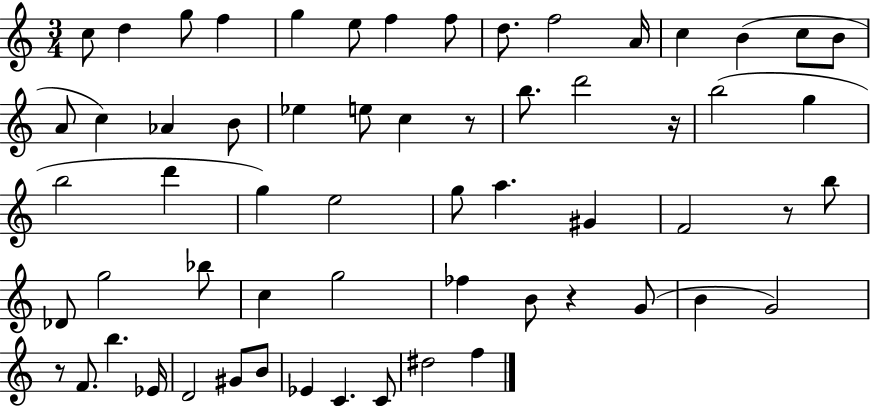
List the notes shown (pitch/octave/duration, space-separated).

C5/e D5/q G5/e F5/q G5/q E5/e F5/q F5/e D5/e. F5/h A4/s C5/q B4/q C5/e B4/e A4/e C5/q Ab4/q B4/e Eb5/q E5/e C5/q R/e B5/e. D6/h R/s B5/h G5/q B5/h D6/q G5/q E5/h G5/e A5/q. G#4/q F4/h R/e B5/e Db4/e G5/h Bb5/e C5/q G5/h Fb5/q B4/e R/q G4/e B4/q G4/h R/e F4/e. B5/q. Eb4/s D4/h G#4/e B4/e Eb4/q C4/q. C4/e D#5/h F5/q